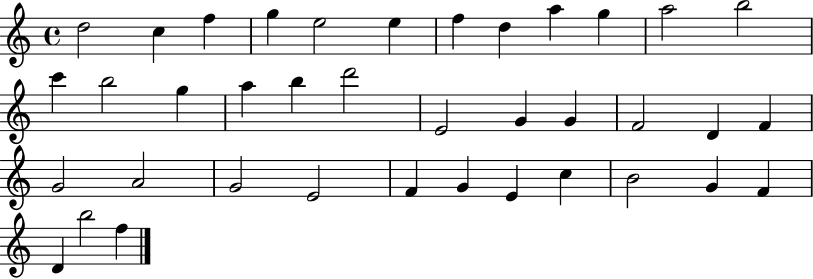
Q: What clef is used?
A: treble